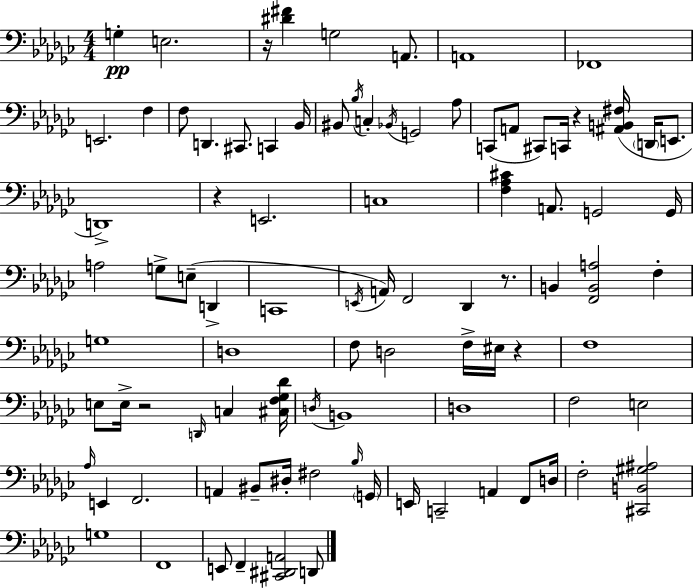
{
  \clef bass
  \numericTimeSignature
  \time 4/4
  \key ees \minor
  g4-.\pp e2. | r16 <dis' fis'>4 g2 a,8. | a,1 | fes,1 | \break e,2. f4 | f8 d,4. cis,8. c,4 bes,16 | bis,8 \acciaccatura { bes16 } c4-. \acciaccatura { bes,16 } g,2 aes8 | c,8( a,8 cis,8) c,16 r4 <ais, b, fis>16( \parenthesize d,16 e,8. | \break d,1->) | r4 e,2. | c1 | <f aes cis'>4 a,8. g,2 g,16 | \break a2 g8-> e8--( d,4-> | c,1 | \acciaccatura { e,16 }) a,16 f,2 des,4 r8. | b,4 <f, b, a>2 f4-. | \break g1 | d1 | f8 d2 f16-> eis16 r4 | f1 | \break e8 e16-> r2 \grace { d,16 } c4 <cis f ges des'>16 | \acciaccatura { d16 } b,1 | d1 | f2 e2 | \break \grace { aes16 } e,4 f,2. | a,4 bis,8-- dis16-. fis2 \grace { bes16 } \parenthesize g,16 | e,16 c,2-- a,4 f,8 d16 | f2-. <cis, b, gis ais>2 | \break g1 | f,1 | e,8 f,4-- <cis, dis, a,>2 d,8 | \bar "|."
}